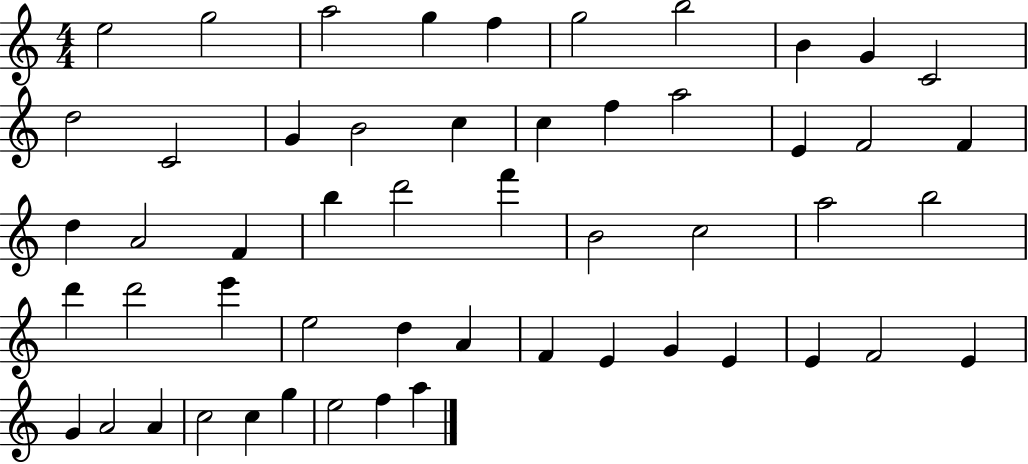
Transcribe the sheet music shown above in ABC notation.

X:1
T:
M:4/4
L:1/8
K:C
e4 g4 | a4 g2 f2 | g4 b4 | B2 G2 C4 |
d4 C4 | G2 B4 c2 | c2 f2 a4 | E2 F4 F2 |
d2 A4 F2 | b2 d'4 f'2 | B4 c4 | a4 b4 |
d'2 d'4 e'2 | e4 d2 A2 | F2 E2 G2 E2 | E2 F4 E2 |
G2 A4 A2 | c4 c2 g2 | e4 f2 a2 |]